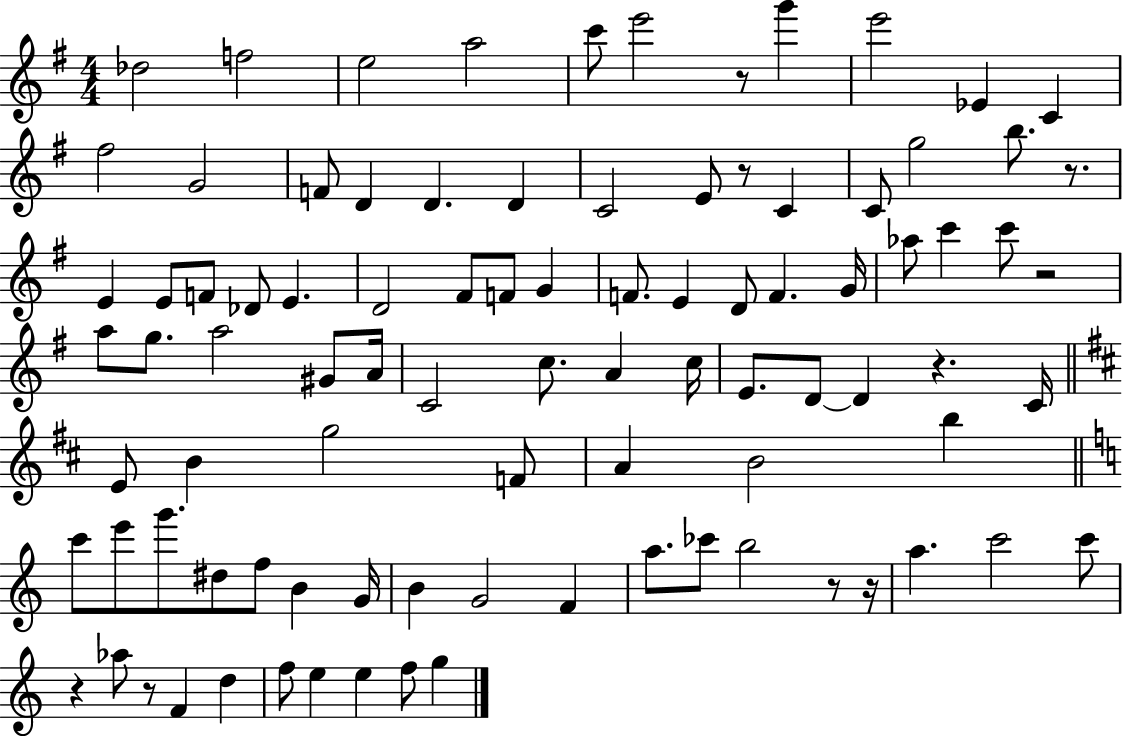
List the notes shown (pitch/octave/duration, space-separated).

Db5/h F5/h E5/h A5/h C6/e E6/h R/e G6/q E6/h Eb4/q C4/q F#5/h G4/h F4/e D4/q D4/q. D4/q C4/h E4/e R/e C4/q C4/e G5/h B5/e. R/e. E4/q E4/e F4/e Db4/e E4/q. D4/h F#4/e F4/e G4/q F4/e. E4/q D4/e F4/q. G4/s Ab5/e C6/q C6/e R/h A5/e G5/e. A5/h G#4/e A4/s C4/h C5/e. A4/q C5/s E4/e. D4/e D4/q R/q. C4/s E4/e B4/q G5/h F4/e A4/q B4/h B5/q C6/e E6/e G6/e. D#5/e F5/e B4/q G4/s B4/q G4/h F4/q A5/e. Cb6/e B5/h R/e R/s A5/q. C6/h C6/e R/q Ab5/e R/e F4/q D5/q F5/e E5/q E5/q F5/e G5/q